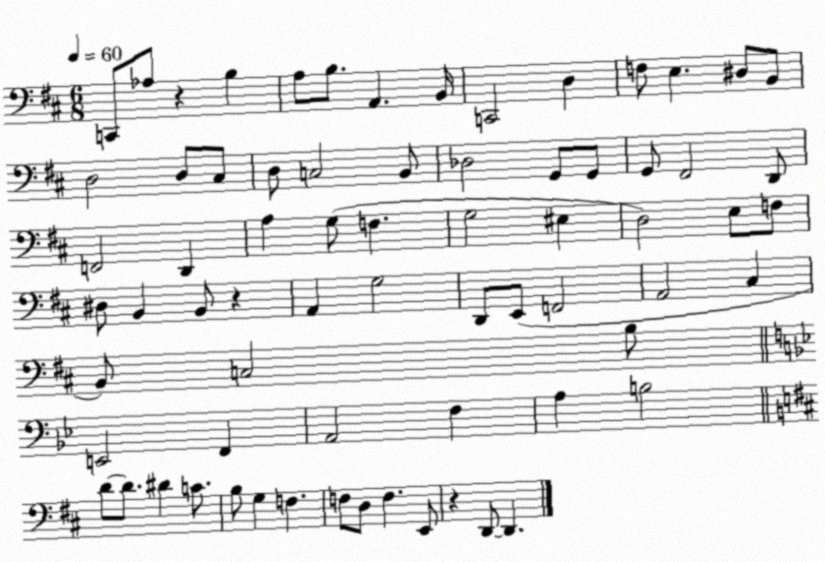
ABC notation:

X:1
T:
M:6/8
L:1/8
Q:1/4=60
K:D clef=bass
=C,, _A, z2 B,2 | A, B,3/2 A,,3 B,,/2 | =C,,4 D,2 | =F, E,3 ^D, B,, |
D,4 D, C, | D, =C,4 B,, | _D,4 G,, G,, | G,, F,,4 D,, |
=F,,4 D,,2 | A,2 (G, =F,3 | G,4 ^E,2 | D,4) E, =F, |
^D, B,,2 B,, z2 | A,,2 G,4 | D,, (E,, =F,,4 | A,,4 C,2 |
B,,) =C,4 B, ||
K:Gm clef=bass
=E,,4 F,,2 | A,,4 F,2 | A,2 =B,4 ||
K:Bm clef=bass
D- D3/2 ^D2 =C3/2 | B, G,2 =F,3 | =F, D, =F,3 E,, | z2 D,,- D,,3 |]